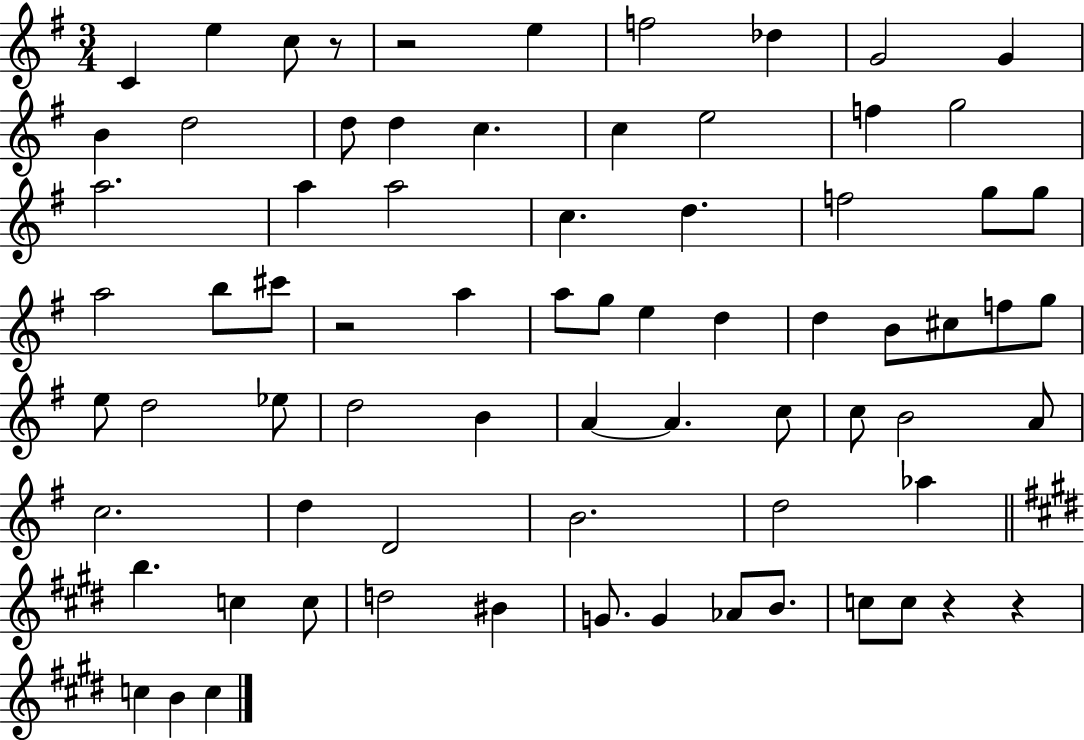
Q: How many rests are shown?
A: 5